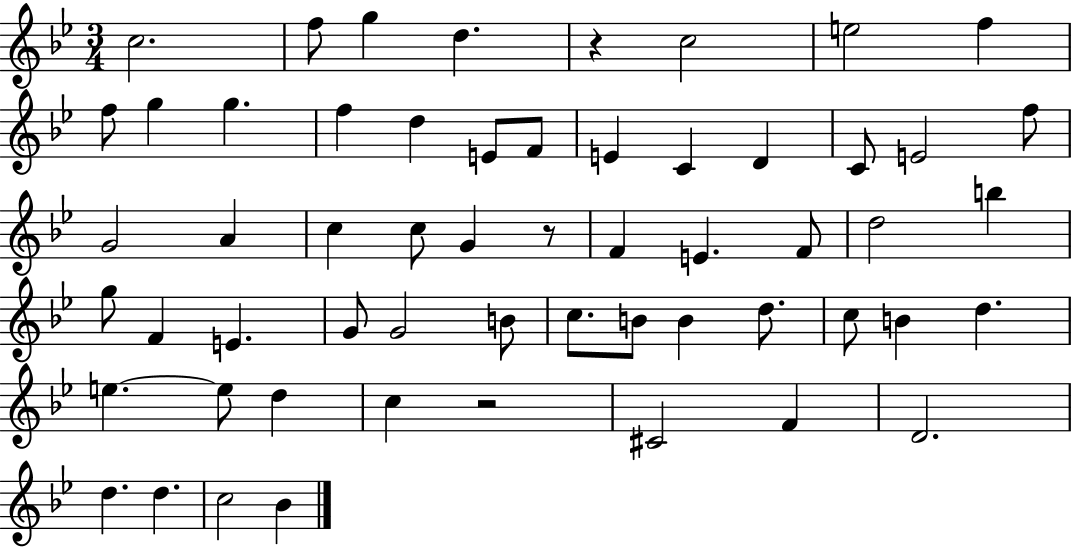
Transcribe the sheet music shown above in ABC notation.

X:1
T:
M:3/4
L:1/8
K:Bb
c6 | f g2 d3 | z2 c4 | =e4 f2 |
f g2 g3 | f2 d2 =E F | =E2 C2 D2 | C =E4 f |
G4 A2 | c2 c G2 z | F2 =E3 F | d4 =b2 |
g F2 =E3 | G G4 =B | c3/2 =B =B2 d3/2 | c =B2 d3 |
=e3- =e d2 | c2 z4 | ^C4 F2 | D6 |
d3 d3 | c4 B2 |]